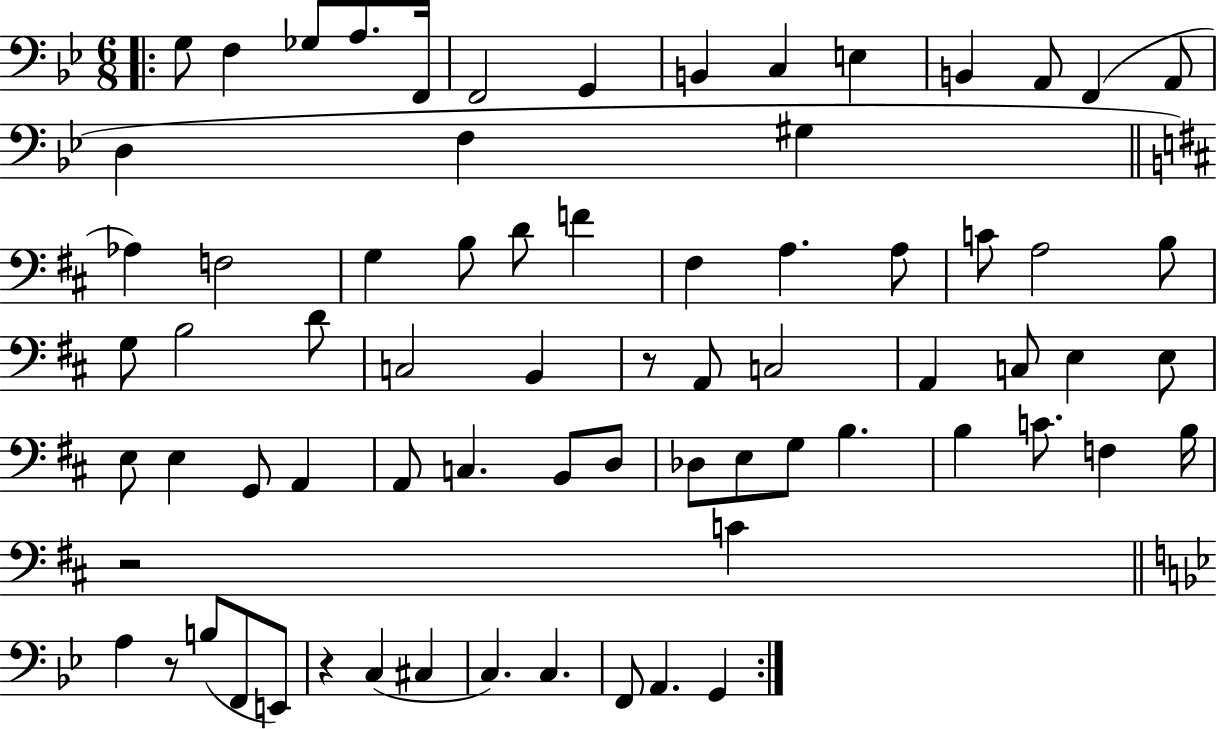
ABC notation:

X:1
T:
M:6/8
L:1/8
K:Bb clef=bass
|: G, F,2 _G, A,3/2 F,,/2 | F,,4 G,,2 | =B,,2 C,2 =E,2 | =B,,2 A,, (F,,2 A,, |
D,2 F,2 ^G,2 ||
K:D clef=bass
_A,2) =F,4 | G,2 B, D =F2 | F,2 A,3 A, | =C A,4 B, |
G, B,4 D | =C,4 B,,2 | z A,, =C,4 | A,,2 =C, E,2 E, |
E, E,2 G,, A,,2 | A,, =C,3 B,, D, | _D, E, G, B,3 | B,2 =C3/2 =F,2 B,/2 |
z4 =C2 ||
K:Bb clef=bass
A,2 z (=B, F,, =E,,) | z2 (C,2 ^C,2 | C,3) C,3 | F,, A,,3 G,,2 :|